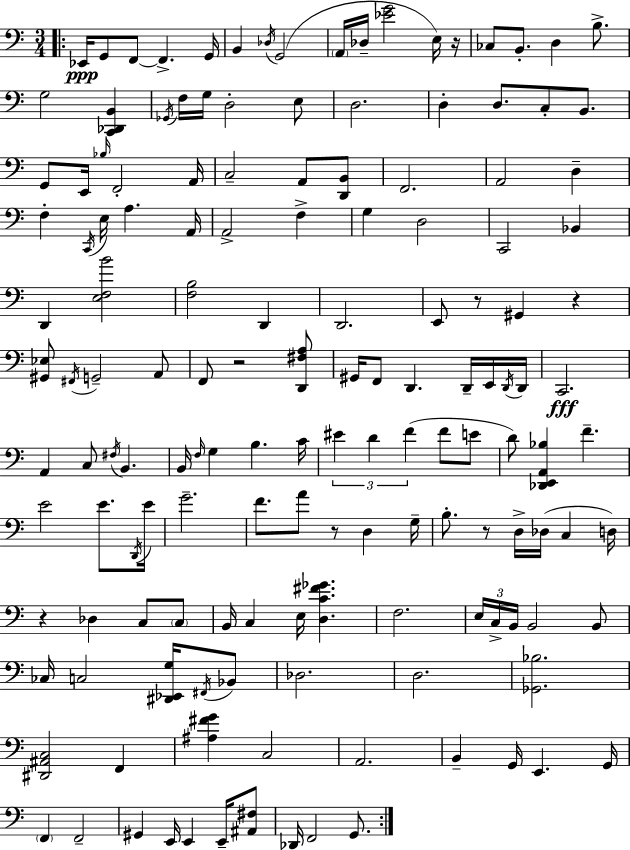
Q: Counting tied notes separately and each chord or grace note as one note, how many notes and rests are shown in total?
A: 149